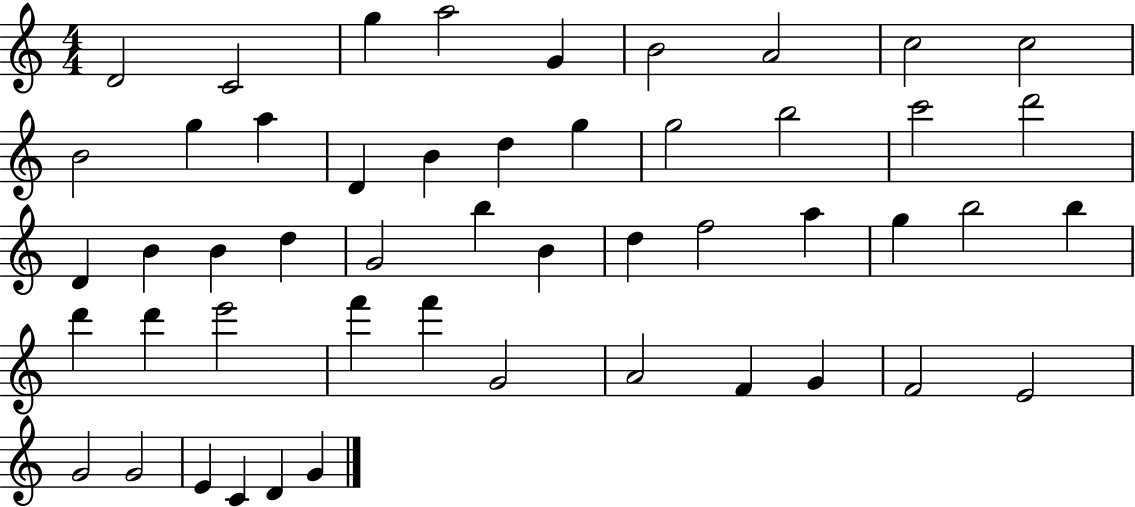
{
  \clef treble
  \numericTimeSignature
  \time 4/4
  \key c \major
  d'2 c'2 | g''4 a''2 g'4 | b'2 a'2 | c''2 c''2 | \break b'2 g''4 a''4 | d'4 b'4 d''4 g''4 | g''2 b''2 | c'''2 d'''2 | \break d'4 b'4 b'4 d''4 | g'2 b''4 b'4 | d''4 f''2 a''4 | g''4 b''2 b''4 | \break d'''4 d'''4 e'''2 | f'''4 f'''4 g'2 | a'2 f'4 g'4 | f'2 e'2 | \break g'2 g'2 | e'4 c'4 d'4 g'4 | \bar "|."
}